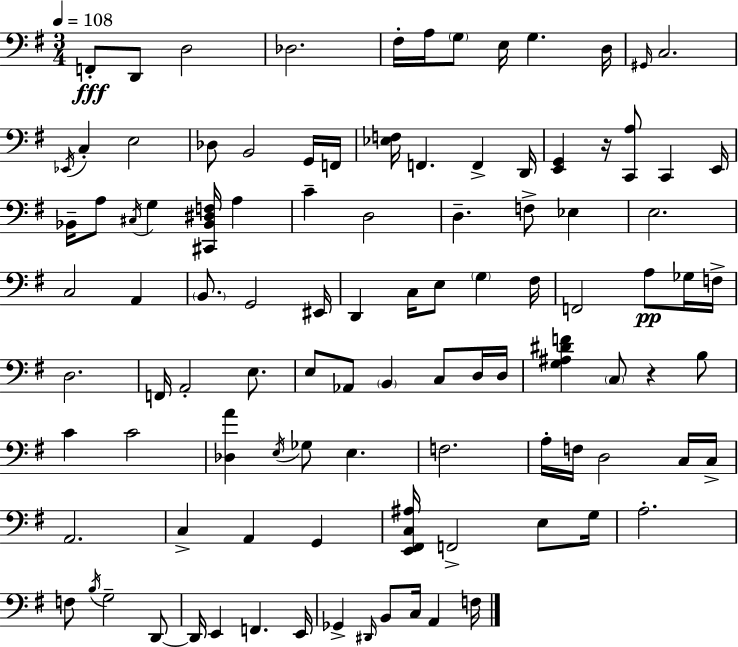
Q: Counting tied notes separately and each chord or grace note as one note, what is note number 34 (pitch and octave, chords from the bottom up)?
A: C4